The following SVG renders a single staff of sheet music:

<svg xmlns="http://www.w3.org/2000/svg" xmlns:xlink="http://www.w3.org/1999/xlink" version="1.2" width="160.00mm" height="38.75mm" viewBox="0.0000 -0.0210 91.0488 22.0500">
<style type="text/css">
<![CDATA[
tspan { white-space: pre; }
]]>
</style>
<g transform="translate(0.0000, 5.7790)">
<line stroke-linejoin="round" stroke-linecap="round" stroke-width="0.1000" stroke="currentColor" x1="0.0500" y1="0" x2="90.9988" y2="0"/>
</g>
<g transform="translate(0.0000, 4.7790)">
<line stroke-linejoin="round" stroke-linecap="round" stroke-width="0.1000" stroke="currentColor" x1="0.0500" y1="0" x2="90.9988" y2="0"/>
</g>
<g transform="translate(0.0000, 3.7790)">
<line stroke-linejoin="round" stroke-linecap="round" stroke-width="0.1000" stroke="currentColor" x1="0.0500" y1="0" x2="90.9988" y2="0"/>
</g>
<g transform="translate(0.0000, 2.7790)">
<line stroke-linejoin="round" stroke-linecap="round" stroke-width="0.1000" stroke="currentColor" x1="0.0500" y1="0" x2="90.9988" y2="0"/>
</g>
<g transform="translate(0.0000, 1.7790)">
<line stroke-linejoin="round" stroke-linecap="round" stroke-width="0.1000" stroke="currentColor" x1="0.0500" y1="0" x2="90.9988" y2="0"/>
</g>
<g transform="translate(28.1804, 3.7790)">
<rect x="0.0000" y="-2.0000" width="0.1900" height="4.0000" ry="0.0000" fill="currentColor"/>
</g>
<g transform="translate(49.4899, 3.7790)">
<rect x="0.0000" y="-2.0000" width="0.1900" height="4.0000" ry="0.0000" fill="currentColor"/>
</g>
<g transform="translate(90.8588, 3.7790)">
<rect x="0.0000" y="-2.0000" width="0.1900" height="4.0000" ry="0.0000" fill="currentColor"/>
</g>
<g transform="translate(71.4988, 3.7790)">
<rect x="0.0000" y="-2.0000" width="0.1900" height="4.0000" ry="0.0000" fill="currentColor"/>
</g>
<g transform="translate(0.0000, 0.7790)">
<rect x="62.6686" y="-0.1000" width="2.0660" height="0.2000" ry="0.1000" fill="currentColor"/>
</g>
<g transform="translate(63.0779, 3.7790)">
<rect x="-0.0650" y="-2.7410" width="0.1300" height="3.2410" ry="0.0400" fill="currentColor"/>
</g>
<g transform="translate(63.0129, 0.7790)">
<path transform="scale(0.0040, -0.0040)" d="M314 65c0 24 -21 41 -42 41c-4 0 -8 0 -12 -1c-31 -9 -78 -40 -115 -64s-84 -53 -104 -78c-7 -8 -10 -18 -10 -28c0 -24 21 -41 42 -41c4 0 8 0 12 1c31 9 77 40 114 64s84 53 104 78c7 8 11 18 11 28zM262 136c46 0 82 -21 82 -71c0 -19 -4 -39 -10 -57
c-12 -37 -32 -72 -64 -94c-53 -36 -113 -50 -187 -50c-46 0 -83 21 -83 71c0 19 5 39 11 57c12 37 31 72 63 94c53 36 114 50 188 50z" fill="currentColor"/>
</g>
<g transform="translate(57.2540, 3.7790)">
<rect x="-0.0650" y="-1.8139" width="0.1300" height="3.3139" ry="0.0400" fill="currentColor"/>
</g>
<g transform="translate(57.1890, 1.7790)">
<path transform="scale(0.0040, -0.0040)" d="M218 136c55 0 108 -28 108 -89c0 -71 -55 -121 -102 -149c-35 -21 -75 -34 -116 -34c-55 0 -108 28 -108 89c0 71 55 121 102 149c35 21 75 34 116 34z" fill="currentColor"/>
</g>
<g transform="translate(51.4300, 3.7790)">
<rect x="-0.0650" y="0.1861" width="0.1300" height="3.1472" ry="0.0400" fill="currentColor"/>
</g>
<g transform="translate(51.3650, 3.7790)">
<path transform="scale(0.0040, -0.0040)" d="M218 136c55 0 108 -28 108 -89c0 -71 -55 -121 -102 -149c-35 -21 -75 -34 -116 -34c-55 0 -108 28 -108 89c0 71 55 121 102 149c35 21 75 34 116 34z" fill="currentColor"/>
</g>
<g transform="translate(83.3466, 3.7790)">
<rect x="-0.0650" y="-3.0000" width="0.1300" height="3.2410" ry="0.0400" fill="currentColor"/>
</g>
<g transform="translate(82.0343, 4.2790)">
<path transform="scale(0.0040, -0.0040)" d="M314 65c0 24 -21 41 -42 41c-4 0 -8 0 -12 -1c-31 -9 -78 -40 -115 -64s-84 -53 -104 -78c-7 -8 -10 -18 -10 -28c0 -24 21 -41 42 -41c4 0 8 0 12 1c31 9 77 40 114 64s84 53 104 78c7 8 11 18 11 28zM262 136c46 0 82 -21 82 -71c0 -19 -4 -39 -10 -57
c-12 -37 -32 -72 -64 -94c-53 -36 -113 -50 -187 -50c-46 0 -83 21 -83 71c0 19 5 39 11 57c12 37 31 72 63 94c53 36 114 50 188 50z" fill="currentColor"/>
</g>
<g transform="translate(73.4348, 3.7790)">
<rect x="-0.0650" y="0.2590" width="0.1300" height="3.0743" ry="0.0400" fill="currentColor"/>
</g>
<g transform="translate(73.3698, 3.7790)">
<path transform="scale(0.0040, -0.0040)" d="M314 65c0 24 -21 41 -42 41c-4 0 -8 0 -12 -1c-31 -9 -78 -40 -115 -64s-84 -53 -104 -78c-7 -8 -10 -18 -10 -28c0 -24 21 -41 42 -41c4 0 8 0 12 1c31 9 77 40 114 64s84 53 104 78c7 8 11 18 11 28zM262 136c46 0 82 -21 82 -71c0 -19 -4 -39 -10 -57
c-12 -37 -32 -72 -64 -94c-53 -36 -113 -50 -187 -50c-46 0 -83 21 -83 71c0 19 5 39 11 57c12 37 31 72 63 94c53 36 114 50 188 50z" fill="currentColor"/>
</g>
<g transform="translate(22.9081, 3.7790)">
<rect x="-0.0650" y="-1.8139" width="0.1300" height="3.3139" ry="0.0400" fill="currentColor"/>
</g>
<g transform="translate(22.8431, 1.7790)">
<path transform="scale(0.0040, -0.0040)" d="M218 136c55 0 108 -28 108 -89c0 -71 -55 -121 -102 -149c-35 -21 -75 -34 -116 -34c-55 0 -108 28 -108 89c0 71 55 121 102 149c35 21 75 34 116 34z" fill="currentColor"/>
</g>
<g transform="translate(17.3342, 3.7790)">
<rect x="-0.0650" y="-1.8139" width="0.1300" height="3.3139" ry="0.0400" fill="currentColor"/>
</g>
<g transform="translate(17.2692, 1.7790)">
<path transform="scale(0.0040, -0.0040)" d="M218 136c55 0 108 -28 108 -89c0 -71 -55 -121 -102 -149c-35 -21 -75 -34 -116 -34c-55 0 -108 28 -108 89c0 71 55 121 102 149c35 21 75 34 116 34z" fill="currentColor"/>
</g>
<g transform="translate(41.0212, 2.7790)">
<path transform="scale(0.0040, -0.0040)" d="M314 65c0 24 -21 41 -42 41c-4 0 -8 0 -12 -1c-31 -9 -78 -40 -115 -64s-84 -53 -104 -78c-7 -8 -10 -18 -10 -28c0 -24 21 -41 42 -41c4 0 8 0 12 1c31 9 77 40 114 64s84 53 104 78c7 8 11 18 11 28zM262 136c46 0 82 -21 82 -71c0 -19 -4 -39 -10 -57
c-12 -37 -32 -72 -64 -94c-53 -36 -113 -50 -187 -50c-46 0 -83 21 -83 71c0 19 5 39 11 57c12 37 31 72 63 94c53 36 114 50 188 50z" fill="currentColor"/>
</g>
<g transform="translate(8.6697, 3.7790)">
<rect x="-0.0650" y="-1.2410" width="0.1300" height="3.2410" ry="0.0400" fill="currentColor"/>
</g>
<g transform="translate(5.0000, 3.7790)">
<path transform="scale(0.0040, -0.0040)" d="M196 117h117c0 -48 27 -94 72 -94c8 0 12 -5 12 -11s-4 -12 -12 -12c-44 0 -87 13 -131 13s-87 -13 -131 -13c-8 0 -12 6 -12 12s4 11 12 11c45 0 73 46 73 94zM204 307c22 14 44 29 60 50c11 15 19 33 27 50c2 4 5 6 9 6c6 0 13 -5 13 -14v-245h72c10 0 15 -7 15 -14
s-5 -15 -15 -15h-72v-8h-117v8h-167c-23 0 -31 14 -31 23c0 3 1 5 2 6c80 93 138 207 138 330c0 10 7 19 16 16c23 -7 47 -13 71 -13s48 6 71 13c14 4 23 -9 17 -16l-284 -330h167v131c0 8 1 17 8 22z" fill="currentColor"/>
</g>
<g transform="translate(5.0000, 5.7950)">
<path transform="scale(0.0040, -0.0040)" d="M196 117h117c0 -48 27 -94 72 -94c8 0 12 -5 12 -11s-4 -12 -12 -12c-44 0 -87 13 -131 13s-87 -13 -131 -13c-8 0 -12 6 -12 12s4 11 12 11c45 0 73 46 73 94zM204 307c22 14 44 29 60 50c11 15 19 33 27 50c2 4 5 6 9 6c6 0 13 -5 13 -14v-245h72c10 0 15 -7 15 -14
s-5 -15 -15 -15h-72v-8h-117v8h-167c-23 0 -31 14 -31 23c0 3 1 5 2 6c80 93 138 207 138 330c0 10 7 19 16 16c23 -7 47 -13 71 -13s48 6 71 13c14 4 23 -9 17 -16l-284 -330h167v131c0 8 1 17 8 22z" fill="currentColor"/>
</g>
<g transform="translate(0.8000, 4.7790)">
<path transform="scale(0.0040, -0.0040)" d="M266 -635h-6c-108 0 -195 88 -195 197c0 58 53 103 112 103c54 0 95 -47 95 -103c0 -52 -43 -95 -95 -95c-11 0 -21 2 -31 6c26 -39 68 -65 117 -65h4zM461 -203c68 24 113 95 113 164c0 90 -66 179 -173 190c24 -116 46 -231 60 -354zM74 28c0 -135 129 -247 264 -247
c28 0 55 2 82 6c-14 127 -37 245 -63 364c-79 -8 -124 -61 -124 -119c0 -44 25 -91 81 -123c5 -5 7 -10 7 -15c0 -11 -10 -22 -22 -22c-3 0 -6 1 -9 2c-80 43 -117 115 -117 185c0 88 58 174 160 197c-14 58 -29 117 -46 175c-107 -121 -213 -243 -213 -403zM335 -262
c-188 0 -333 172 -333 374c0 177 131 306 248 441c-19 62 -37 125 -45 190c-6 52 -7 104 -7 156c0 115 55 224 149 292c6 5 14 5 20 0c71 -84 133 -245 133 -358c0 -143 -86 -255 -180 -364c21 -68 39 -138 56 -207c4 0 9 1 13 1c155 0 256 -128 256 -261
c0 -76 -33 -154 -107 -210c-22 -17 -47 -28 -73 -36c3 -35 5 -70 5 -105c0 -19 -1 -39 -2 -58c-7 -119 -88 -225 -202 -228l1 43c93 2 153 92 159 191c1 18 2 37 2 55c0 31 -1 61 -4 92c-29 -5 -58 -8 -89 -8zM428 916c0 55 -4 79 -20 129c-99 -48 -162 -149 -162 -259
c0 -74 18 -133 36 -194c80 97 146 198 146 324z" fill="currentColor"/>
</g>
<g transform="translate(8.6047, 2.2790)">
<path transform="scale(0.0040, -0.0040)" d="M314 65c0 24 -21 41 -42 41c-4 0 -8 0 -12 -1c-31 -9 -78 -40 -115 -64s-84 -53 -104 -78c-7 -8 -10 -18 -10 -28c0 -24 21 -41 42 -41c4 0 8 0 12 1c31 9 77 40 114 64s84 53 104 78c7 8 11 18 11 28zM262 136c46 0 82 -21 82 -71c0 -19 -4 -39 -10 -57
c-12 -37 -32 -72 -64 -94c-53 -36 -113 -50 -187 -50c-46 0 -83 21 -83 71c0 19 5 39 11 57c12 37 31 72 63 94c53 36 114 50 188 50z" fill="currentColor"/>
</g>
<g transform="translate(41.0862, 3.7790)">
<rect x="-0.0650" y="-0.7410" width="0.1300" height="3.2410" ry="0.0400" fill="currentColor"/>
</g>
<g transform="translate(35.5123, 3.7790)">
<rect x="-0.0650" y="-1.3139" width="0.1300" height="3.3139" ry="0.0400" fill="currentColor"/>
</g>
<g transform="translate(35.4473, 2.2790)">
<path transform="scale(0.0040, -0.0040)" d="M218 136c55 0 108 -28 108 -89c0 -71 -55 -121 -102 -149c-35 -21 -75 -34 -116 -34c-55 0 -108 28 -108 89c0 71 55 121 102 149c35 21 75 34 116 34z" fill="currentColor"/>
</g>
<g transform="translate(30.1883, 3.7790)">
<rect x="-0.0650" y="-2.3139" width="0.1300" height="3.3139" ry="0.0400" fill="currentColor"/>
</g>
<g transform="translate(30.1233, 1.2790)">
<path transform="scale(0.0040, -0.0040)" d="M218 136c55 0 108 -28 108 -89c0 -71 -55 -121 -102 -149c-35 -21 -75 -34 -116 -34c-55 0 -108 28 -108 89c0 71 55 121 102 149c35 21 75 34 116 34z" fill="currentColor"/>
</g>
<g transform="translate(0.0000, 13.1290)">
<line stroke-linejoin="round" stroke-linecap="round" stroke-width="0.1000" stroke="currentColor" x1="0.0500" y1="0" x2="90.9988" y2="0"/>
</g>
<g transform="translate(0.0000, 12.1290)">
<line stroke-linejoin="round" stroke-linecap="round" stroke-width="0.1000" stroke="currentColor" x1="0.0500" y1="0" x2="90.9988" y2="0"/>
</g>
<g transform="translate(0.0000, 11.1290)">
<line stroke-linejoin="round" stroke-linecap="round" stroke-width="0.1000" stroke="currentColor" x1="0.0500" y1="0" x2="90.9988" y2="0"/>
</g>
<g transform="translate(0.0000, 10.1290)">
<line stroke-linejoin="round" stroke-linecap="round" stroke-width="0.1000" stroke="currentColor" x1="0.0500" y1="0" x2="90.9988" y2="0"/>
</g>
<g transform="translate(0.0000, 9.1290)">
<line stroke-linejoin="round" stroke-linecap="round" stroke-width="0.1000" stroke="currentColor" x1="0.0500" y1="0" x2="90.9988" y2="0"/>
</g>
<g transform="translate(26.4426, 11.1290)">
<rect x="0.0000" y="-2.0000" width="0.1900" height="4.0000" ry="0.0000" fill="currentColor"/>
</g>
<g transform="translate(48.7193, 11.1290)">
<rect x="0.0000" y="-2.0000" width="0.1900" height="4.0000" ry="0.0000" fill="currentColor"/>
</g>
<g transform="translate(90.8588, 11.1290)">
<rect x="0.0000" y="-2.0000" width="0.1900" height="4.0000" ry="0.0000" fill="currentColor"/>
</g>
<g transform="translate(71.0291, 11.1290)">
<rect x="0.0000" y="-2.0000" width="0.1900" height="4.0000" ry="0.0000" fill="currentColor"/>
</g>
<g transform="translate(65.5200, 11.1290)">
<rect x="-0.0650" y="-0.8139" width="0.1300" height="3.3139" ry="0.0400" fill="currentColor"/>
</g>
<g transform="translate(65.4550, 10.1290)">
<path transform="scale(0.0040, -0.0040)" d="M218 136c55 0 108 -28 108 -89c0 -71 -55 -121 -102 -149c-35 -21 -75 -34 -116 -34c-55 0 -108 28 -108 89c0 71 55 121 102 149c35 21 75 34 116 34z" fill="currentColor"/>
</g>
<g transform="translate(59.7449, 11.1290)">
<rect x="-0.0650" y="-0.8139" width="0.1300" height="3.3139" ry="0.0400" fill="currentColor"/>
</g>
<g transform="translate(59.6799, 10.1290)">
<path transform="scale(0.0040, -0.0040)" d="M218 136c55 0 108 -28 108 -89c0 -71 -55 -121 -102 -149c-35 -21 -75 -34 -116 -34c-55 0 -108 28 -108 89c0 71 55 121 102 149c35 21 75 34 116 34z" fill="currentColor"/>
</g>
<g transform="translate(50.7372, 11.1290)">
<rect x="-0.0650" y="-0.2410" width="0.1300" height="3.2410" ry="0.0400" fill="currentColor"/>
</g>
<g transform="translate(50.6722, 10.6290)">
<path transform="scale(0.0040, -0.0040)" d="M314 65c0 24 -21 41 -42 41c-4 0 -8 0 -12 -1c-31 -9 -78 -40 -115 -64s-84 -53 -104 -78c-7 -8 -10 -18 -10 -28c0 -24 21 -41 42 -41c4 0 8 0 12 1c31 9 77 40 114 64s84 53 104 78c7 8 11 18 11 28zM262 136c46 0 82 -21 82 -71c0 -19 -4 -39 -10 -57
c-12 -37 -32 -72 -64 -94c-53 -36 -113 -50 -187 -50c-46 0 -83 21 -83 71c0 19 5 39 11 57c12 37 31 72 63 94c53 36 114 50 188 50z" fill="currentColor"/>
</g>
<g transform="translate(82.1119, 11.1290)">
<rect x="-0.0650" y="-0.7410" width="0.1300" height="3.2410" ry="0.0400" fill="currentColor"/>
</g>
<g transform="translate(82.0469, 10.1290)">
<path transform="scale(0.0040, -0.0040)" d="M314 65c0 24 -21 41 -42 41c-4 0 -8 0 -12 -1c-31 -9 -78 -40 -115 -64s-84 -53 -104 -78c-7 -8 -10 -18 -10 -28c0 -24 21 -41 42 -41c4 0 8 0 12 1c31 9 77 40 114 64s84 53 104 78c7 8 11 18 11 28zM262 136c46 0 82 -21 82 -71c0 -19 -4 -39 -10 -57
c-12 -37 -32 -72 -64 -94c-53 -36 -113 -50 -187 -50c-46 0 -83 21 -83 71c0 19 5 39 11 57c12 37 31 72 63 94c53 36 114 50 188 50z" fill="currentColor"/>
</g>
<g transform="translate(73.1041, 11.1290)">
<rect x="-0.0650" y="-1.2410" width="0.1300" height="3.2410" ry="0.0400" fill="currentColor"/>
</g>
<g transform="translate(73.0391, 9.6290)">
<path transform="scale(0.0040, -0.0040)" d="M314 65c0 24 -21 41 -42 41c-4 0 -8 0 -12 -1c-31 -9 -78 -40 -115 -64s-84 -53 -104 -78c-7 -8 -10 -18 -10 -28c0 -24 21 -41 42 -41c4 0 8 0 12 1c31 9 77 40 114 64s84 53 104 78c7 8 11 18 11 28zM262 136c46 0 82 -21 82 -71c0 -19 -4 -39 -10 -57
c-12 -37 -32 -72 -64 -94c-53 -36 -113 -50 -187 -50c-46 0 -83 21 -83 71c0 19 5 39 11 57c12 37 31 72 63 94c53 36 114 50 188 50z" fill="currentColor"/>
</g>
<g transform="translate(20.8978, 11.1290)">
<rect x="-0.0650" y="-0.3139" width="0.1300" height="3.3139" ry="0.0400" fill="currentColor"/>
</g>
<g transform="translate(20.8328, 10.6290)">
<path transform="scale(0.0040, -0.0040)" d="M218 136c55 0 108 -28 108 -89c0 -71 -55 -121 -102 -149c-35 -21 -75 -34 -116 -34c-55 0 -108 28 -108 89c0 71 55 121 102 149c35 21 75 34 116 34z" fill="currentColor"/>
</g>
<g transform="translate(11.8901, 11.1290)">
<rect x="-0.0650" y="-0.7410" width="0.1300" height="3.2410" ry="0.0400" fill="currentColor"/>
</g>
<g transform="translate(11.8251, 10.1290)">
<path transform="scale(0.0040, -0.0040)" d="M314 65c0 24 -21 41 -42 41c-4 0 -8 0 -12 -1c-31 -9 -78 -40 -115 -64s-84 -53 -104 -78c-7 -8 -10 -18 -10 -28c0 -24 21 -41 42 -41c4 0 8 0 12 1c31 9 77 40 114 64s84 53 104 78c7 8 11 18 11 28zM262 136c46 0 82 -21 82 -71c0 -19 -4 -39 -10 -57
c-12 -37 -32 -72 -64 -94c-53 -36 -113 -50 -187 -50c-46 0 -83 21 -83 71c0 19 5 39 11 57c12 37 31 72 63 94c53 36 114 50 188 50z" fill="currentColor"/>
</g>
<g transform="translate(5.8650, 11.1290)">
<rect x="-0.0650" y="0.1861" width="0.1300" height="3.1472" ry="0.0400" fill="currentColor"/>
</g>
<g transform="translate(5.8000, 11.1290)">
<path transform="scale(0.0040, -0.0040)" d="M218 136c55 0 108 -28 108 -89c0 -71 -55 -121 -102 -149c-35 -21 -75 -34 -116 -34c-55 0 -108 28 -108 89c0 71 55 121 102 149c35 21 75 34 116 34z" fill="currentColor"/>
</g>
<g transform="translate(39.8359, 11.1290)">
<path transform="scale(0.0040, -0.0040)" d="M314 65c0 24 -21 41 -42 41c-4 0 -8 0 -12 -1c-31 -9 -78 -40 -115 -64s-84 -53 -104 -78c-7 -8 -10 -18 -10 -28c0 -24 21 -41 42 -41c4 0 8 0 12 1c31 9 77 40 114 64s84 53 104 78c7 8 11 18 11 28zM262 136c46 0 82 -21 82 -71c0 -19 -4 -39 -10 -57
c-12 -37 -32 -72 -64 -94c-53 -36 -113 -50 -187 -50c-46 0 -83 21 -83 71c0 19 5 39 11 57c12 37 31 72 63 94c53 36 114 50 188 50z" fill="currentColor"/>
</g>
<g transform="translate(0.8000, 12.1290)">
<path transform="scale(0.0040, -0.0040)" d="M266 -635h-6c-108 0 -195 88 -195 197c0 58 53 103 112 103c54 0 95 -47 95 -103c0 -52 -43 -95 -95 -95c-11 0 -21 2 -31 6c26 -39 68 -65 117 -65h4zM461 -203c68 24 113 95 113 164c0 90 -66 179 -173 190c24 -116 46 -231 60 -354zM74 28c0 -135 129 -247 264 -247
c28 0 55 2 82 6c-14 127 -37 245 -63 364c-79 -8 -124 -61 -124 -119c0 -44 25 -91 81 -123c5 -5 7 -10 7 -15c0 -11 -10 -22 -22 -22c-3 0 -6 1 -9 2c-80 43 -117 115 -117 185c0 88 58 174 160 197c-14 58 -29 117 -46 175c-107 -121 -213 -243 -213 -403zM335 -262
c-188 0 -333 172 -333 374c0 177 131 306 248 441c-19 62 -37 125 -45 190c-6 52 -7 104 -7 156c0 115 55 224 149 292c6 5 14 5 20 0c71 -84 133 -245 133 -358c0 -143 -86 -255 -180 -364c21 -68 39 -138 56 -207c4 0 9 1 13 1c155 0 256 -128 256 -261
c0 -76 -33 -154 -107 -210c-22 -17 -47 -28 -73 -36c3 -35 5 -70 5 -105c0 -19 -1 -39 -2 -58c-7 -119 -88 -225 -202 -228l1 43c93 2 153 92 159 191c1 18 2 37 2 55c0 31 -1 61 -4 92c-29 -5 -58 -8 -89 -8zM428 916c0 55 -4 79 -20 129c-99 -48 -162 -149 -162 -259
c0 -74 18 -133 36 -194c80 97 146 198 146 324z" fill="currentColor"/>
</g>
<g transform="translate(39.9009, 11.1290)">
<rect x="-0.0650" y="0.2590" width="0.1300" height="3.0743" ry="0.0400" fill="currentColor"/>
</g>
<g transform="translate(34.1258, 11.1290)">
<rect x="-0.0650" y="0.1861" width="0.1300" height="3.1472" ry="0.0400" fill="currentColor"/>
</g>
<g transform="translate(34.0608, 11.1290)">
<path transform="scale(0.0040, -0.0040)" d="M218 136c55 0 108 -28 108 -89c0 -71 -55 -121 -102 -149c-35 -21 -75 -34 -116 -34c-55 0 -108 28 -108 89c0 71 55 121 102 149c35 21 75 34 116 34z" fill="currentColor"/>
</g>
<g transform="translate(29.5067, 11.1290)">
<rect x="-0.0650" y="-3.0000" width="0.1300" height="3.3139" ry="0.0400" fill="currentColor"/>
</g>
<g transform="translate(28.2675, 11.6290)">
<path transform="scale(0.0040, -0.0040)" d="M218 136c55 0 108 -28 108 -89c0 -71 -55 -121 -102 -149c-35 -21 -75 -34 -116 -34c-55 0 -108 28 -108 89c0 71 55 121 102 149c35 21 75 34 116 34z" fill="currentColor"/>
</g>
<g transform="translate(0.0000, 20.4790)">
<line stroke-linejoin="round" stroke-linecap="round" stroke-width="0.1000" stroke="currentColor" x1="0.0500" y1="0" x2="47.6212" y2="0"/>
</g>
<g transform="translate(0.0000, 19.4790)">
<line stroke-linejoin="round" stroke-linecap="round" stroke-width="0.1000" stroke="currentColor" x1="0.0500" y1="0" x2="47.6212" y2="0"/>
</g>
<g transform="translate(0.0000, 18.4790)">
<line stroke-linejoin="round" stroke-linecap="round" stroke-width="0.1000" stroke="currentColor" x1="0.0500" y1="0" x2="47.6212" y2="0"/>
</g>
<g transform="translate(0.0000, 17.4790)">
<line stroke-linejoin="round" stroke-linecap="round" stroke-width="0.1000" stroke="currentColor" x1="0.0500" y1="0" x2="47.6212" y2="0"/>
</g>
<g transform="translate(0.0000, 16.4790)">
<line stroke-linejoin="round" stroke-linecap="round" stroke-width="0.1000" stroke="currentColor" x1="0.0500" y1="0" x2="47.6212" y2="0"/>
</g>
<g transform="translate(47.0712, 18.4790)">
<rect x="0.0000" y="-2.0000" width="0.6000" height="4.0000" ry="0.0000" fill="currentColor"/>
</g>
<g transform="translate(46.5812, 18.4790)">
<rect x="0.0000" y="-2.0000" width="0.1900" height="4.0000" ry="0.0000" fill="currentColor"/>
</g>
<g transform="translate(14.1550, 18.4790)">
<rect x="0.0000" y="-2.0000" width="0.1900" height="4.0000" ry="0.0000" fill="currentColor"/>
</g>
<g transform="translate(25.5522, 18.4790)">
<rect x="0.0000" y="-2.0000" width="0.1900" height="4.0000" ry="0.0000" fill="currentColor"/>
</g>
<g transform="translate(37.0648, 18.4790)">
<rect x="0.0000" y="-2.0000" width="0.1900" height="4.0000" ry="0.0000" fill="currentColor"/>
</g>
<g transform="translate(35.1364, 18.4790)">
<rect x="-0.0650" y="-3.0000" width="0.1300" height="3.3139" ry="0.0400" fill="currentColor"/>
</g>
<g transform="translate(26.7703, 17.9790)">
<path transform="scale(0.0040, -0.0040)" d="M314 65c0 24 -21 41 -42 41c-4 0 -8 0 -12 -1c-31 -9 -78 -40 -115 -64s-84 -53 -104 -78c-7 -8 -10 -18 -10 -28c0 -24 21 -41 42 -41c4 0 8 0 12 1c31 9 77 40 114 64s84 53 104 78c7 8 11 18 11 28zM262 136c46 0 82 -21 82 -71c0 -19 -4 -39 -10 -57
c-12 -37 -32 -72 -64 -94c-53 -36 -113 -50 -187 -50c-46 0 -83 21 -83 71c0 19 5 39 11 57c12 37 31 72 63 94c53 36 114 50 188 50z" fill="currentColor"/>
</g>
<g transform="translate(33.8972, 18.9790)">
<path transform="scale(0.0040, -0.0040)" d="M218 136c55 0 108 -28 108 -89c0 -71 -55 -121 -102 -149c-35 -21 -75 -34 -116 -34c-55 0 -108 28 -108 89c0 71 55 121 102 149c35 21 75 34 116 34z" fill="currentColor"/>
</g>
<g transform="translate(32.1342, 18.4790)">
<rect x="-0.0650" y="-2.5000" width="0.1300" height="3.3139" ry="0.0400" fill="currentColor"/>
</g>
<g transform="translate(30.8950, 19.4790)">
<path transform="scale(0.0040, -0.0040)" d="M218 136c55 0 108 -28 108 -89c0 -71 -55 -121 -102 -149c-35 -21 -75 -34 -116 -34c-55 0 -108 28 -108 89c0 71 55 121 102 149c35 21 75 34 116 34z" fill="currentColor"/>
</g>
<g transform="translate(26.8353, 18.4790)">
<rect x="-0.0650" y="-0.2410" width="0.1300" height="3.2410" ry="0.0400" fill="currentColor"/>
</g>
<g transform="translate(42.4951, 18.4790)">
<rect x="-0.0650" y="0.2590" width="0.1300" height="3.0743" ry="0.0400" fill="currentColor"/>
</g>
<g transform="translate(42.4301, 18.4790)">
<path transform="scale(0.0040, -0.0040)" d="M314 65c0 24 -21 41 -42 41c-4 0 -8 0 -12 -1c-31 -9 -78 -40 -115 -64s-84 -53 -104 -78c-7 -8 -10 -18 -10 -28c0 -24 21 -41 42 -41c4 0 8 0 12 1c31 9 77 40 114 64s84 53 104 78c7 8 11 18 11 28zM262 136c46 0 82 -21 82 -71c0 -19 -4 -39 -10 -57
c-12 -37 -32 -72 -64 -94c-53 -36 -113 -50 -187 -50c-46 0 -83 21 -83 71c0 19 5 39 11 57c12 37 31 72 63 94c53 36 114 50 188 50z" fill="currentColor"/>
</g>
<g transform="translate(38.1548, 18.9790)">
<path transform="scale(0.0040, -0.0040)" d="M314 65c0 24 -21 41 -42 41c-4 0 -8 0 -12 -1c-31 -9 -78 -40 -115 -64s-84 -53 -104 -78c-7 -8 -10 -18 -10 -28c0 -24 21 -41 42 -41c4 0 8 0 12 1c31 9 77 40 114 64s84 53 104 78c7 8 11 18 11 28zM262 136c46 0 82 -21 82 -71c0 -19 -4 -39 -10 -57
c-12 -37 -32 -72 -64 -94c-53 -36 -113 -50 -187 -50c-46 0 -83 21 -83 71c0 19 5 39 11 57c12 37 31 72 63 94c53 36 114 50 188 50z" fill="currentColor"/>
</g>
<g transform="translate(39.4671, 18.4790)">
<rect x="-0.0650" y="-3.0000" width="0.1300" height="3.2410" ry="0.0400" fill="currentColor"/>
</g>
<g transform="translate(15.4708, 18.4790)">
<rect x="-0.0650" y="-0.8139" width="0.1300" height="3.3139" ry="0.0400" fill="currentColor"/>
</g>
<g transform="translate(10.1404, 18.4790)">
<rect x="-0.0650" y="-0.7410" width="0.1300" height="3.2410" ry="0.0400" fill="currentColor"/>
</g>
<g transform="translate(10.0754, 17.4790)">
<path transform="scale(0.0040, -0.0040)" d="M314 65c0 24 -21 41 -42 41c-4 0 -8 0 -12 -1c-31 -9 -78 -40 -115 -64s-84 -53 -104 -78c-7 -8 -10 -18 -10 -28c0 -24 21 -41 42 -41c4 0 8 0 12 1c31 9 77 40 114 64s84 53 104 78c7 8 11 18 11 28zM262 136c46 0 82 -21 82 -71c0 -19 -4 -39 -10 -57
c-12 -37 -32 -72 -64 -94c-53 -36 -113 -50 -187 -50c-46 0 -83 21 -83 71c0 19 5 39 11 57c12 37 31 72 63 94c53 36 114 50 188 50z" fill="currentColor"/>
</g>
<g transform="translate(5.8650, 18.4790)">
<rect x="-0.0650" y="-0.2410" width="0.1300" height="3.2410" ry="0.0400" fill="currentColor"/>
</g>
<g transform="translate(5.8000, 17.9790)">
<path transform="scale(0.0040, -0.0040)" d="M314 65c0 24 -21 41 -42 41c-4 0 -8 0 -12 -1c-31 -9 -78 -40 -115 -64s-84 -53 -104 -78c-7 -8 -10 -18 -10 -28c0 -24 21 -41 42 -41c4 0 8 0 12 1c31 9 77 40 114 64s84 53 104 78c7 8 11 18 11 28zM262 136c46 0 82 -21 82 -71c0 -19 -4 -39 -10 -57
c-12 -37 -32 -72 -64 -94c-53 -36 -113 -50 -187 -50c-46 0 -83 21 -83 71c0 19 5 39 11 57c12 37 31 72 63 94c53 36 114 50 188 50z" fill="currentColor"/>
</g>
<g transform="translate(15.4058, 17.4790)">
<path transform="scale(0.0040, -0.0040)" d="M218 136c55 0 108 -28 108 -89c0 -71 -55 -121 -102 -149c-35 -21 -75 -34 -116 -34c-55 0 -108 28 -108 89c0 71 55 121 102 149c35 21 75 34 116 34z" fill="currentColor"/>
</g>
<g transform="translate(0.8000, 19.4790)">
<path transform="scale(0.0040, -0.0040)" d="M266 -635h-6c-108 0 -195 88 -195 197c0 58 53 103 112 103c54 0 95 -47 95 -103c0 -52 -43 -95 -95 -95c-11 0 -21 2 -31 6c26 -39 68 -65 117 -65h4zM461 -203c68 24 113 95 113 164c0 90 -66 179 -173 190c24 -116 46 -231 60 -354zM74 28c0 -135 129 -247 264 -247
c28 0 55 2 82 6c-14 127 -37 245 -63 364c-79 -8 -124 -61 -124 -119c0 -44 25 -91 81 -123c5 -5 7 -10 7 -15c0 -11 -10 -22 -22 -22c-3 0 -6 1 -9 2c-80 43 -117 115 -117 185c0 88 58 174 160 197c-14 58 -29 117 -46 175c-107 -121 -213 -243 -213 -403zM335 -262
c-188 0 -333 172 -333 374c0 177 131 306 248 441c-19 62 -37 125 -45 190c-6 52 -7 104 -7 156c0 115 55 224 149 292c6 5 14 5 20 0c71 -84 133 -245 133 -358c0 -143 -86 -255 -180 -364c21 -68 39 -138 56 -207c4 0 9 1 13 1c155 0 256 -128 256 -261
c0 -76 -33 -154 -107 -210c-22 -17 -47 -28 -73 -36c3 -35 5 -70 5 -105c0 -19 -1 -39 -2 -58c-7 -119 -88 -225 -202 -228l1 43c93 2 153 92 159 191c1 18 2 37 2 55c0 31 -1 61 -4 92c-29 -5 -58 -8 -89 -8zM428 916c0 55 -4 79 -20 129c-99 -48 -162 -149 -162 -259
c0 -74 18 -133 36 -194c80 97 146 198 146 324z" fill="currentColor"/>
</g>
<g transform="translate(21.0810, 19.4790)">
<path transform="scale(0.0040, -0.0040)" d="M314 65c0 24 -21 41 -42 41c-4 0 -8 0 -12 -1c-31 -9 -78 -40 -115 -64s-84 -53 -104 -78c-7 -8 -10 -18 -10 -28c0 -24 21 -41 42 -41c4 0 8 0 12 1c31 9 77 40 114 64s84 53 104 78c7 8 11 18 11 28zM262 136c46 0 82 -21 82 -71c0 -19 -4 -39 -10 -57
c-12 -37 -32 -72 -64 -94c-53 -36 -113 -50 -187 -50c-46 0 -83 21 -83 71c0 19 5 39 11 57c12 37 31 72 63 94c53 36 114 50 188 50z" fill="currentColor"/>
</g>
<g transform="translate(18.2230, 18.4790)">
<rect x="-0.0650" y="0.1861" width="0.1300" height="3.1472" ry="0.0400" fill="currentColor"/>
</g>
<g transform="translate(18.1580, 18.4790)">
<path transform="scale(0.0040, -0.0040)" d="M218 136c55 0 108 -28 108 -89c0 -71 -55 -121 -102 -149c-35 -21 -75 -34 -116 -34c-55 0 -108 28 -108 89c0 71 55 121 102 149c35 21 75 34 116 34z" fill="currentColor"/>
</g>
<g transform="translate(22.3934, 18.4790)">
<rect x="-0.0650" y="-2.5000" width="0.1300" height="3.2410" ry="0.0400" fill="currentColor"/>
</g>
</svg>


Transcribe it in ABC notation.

X:1
T:
M:4/4
L:1/8
K:C
e4 f2 f2 | g2 e2 d4 | B2 f2 a4 | B4 A4 |
B2 d4 c2 | A2 B2 B4 | c4 d2 d2 | e4 d4 |
c4 d4 | d2 B2 G4 | c4 G2 A2 | A4 B4 |]